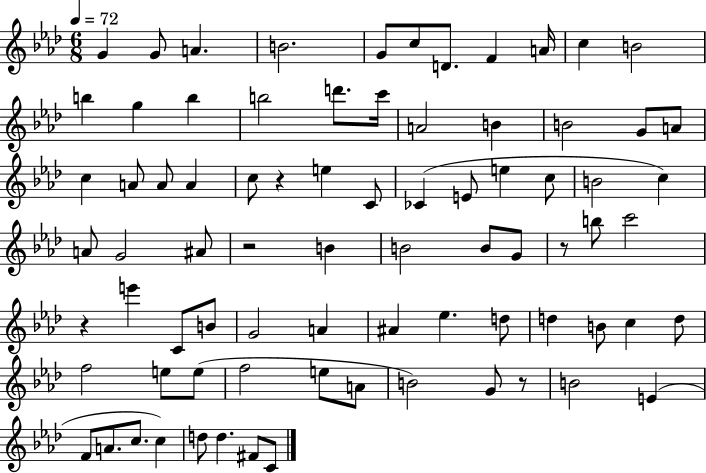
{
  \clef treble
  \numericTimeSignature
  \time 6/8
  \key aes \major
  \tempo 4 = 72
  g'4 g'8 a'4. | b'2. | g'8 c''8 d'8. f'4 a'16 | c''4 b'2 | \break b''4 g''4 b''4 | b''2 d'''8. c'''16 | a'2 b'4 | b'2 g'8 a'8 | \break c''4 a'8 a'8 a'4 | c''8 r4 e''4 c'8 | ces'4( e'8 e''4 c''8 | b'2 c''4) | \break a'8 g'2 ais'8 | r2 b'4 | b'2 b'8 g'8 | r8 b''8 c'''2 | \break r4 e'''4 c'8 b'8 | g'2 a'4 | ais'4 ees''4. d''8 | d''4 b'8 c''4 d''8 | \break f''2 e''8 e''8( | f''2 e''8 a'8 | b'2) g'8 r8 | b'2 e'4( | \break f'8 a'8. c''8. c''4) | d''8 d''4. fis'8 c'8 | \bar "|."
}